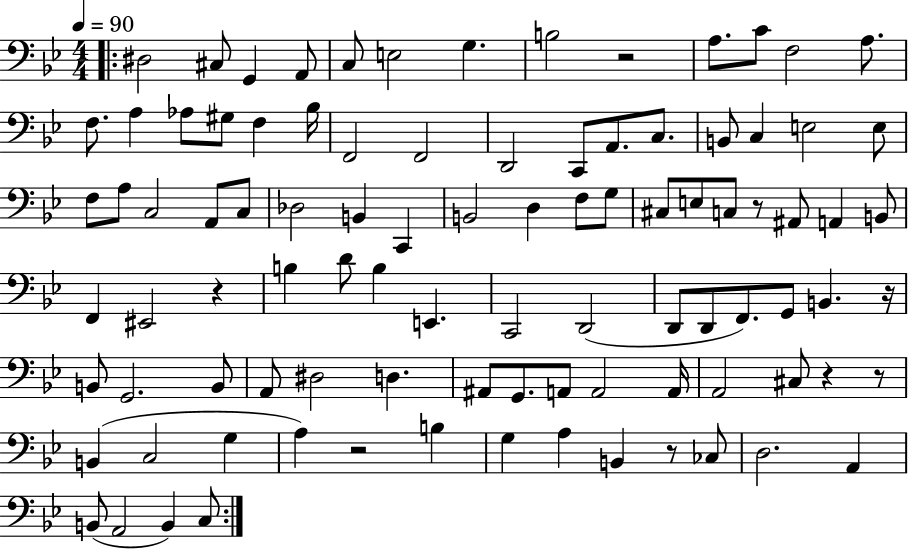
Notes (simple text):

D#3/h C#3/e G2/q A2/e C3/e E3/h G3/q. B3/h R/h A3/e. C4/e F3/h A3/e. F3/e. A3/q Ab3/e G#3/e F3/q Bb3/s F2/h F2/h D2/h C2/e A2/e. C3/e. B2/e C3/q E3/h E3/e F3/e A3/e C3/h A2/e C3/e Db3/h B2/q C2/q B2/h D3/q F3/e G3/e C#3/e E3/e C3/e R/e A#2/e A2/q B2/e F2/q E#2/h R/q B3/q D4/e B3/q E2/q. C2/h D2/h D2/e D2/e F2/e. G2/e B2/q. R/s B2/e G2/h. B2/e A2/e D#3/h D3/q. A#2/e G2/e. A2/e A2/h A2/s A2/h C#3/e R/q R/e B2/q C3/h G3/q A3/q R/h B3/q G3/q A3/q B2/q R/e Cb3/e D3/h. A2/q B2/e A2/h B2/q C3/e